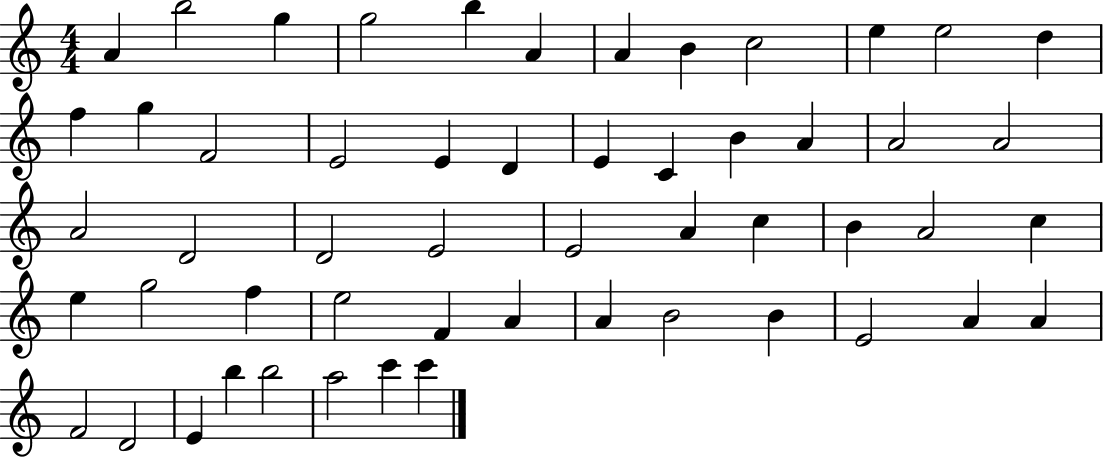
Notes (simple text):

A4/q B5/h G5/q G5/h B5/q A4/q A4/q B4/q C5/h E5/q E5/h D5/q F5/q G5/q F4/h E4/h E4/q D4/q E4/q C4/q B4/q A4/q A4/h A4/h A4/h D4/h D4/h E4/h E4/h A4/q C5/q B4/q A4/h C5/q E5/q G5/h F5/q E5/h F4/q A4/q A4/q B4/h B4/q E4/h A4/q A4/q F4/h D4/h E4/q B5/q B5/h A5/h C6/q C6/q